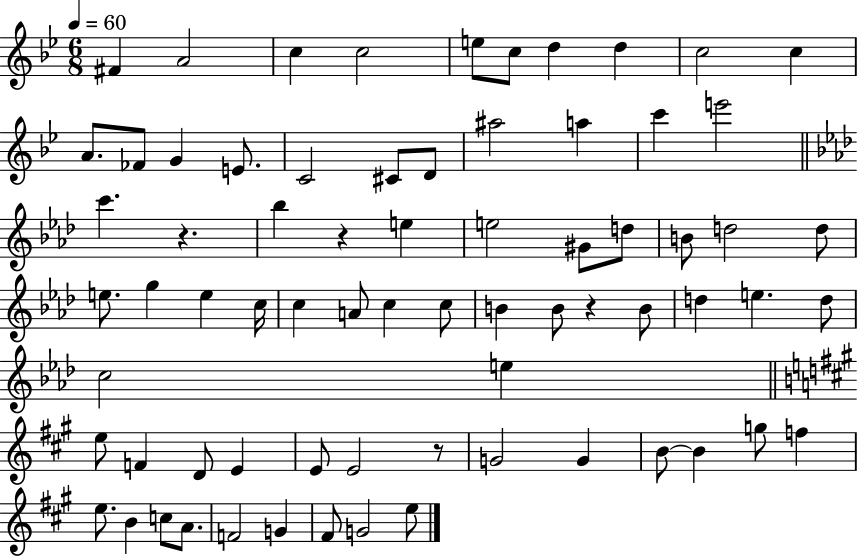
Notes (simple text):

F#4/q A4/h C5/q C5/h E5/e C5/e D5/q D5/q C5/h C5/q A4/e. Fb4/e G4/q E4/e. C4/h C#4/e D4/e A#5/h A5/q C6/q E6/h C6/q. R/q. Bb5/q R/q E5/q E5/h G#4/e D5/e B4/e D5/h D5/e E5/e. G5/q E5/q C5/s C5/q A4/e C5/q C5/e B4/q B4/e R/q B4/e D5/q E5/q. D5/e C5/h E5/q E5/e F4/q D4/e E4/q E4/e E4/h R/e G4/h G4/q B4/e B4/q G5/e F5/q E5/e. B4/q C5/e A4/e. F4/h G4/q F#4/e G4/h E5/e